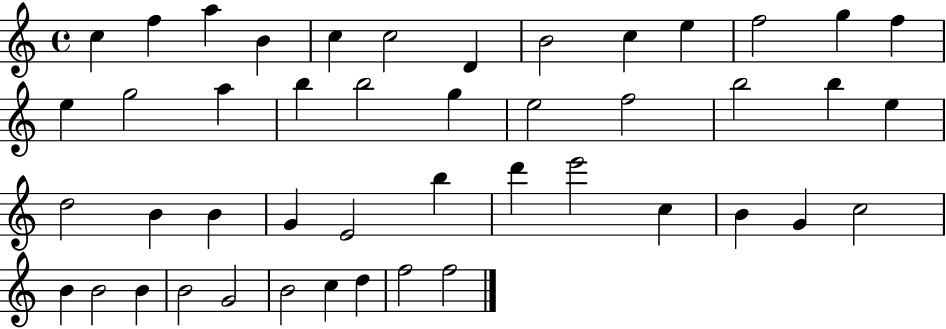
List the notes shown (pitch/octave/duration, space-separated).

C5/q F5/q A5/q B4/q C5/q C5/h D4/q B4/h C5/q E5/q F5/h G5/q F5/q E5/q G5/h A5/q B5/q B5/h G5/q E5/h F5/h B5/h B5/q E5/q D5/h B4/q B4/q G4/q E4/h B5/q D6/q E6/h C5/q B4/q G4/q C5/h B4/q B4/h B4/q B4/h G4/h B4/h C5/q D5/q F5/h F5/h